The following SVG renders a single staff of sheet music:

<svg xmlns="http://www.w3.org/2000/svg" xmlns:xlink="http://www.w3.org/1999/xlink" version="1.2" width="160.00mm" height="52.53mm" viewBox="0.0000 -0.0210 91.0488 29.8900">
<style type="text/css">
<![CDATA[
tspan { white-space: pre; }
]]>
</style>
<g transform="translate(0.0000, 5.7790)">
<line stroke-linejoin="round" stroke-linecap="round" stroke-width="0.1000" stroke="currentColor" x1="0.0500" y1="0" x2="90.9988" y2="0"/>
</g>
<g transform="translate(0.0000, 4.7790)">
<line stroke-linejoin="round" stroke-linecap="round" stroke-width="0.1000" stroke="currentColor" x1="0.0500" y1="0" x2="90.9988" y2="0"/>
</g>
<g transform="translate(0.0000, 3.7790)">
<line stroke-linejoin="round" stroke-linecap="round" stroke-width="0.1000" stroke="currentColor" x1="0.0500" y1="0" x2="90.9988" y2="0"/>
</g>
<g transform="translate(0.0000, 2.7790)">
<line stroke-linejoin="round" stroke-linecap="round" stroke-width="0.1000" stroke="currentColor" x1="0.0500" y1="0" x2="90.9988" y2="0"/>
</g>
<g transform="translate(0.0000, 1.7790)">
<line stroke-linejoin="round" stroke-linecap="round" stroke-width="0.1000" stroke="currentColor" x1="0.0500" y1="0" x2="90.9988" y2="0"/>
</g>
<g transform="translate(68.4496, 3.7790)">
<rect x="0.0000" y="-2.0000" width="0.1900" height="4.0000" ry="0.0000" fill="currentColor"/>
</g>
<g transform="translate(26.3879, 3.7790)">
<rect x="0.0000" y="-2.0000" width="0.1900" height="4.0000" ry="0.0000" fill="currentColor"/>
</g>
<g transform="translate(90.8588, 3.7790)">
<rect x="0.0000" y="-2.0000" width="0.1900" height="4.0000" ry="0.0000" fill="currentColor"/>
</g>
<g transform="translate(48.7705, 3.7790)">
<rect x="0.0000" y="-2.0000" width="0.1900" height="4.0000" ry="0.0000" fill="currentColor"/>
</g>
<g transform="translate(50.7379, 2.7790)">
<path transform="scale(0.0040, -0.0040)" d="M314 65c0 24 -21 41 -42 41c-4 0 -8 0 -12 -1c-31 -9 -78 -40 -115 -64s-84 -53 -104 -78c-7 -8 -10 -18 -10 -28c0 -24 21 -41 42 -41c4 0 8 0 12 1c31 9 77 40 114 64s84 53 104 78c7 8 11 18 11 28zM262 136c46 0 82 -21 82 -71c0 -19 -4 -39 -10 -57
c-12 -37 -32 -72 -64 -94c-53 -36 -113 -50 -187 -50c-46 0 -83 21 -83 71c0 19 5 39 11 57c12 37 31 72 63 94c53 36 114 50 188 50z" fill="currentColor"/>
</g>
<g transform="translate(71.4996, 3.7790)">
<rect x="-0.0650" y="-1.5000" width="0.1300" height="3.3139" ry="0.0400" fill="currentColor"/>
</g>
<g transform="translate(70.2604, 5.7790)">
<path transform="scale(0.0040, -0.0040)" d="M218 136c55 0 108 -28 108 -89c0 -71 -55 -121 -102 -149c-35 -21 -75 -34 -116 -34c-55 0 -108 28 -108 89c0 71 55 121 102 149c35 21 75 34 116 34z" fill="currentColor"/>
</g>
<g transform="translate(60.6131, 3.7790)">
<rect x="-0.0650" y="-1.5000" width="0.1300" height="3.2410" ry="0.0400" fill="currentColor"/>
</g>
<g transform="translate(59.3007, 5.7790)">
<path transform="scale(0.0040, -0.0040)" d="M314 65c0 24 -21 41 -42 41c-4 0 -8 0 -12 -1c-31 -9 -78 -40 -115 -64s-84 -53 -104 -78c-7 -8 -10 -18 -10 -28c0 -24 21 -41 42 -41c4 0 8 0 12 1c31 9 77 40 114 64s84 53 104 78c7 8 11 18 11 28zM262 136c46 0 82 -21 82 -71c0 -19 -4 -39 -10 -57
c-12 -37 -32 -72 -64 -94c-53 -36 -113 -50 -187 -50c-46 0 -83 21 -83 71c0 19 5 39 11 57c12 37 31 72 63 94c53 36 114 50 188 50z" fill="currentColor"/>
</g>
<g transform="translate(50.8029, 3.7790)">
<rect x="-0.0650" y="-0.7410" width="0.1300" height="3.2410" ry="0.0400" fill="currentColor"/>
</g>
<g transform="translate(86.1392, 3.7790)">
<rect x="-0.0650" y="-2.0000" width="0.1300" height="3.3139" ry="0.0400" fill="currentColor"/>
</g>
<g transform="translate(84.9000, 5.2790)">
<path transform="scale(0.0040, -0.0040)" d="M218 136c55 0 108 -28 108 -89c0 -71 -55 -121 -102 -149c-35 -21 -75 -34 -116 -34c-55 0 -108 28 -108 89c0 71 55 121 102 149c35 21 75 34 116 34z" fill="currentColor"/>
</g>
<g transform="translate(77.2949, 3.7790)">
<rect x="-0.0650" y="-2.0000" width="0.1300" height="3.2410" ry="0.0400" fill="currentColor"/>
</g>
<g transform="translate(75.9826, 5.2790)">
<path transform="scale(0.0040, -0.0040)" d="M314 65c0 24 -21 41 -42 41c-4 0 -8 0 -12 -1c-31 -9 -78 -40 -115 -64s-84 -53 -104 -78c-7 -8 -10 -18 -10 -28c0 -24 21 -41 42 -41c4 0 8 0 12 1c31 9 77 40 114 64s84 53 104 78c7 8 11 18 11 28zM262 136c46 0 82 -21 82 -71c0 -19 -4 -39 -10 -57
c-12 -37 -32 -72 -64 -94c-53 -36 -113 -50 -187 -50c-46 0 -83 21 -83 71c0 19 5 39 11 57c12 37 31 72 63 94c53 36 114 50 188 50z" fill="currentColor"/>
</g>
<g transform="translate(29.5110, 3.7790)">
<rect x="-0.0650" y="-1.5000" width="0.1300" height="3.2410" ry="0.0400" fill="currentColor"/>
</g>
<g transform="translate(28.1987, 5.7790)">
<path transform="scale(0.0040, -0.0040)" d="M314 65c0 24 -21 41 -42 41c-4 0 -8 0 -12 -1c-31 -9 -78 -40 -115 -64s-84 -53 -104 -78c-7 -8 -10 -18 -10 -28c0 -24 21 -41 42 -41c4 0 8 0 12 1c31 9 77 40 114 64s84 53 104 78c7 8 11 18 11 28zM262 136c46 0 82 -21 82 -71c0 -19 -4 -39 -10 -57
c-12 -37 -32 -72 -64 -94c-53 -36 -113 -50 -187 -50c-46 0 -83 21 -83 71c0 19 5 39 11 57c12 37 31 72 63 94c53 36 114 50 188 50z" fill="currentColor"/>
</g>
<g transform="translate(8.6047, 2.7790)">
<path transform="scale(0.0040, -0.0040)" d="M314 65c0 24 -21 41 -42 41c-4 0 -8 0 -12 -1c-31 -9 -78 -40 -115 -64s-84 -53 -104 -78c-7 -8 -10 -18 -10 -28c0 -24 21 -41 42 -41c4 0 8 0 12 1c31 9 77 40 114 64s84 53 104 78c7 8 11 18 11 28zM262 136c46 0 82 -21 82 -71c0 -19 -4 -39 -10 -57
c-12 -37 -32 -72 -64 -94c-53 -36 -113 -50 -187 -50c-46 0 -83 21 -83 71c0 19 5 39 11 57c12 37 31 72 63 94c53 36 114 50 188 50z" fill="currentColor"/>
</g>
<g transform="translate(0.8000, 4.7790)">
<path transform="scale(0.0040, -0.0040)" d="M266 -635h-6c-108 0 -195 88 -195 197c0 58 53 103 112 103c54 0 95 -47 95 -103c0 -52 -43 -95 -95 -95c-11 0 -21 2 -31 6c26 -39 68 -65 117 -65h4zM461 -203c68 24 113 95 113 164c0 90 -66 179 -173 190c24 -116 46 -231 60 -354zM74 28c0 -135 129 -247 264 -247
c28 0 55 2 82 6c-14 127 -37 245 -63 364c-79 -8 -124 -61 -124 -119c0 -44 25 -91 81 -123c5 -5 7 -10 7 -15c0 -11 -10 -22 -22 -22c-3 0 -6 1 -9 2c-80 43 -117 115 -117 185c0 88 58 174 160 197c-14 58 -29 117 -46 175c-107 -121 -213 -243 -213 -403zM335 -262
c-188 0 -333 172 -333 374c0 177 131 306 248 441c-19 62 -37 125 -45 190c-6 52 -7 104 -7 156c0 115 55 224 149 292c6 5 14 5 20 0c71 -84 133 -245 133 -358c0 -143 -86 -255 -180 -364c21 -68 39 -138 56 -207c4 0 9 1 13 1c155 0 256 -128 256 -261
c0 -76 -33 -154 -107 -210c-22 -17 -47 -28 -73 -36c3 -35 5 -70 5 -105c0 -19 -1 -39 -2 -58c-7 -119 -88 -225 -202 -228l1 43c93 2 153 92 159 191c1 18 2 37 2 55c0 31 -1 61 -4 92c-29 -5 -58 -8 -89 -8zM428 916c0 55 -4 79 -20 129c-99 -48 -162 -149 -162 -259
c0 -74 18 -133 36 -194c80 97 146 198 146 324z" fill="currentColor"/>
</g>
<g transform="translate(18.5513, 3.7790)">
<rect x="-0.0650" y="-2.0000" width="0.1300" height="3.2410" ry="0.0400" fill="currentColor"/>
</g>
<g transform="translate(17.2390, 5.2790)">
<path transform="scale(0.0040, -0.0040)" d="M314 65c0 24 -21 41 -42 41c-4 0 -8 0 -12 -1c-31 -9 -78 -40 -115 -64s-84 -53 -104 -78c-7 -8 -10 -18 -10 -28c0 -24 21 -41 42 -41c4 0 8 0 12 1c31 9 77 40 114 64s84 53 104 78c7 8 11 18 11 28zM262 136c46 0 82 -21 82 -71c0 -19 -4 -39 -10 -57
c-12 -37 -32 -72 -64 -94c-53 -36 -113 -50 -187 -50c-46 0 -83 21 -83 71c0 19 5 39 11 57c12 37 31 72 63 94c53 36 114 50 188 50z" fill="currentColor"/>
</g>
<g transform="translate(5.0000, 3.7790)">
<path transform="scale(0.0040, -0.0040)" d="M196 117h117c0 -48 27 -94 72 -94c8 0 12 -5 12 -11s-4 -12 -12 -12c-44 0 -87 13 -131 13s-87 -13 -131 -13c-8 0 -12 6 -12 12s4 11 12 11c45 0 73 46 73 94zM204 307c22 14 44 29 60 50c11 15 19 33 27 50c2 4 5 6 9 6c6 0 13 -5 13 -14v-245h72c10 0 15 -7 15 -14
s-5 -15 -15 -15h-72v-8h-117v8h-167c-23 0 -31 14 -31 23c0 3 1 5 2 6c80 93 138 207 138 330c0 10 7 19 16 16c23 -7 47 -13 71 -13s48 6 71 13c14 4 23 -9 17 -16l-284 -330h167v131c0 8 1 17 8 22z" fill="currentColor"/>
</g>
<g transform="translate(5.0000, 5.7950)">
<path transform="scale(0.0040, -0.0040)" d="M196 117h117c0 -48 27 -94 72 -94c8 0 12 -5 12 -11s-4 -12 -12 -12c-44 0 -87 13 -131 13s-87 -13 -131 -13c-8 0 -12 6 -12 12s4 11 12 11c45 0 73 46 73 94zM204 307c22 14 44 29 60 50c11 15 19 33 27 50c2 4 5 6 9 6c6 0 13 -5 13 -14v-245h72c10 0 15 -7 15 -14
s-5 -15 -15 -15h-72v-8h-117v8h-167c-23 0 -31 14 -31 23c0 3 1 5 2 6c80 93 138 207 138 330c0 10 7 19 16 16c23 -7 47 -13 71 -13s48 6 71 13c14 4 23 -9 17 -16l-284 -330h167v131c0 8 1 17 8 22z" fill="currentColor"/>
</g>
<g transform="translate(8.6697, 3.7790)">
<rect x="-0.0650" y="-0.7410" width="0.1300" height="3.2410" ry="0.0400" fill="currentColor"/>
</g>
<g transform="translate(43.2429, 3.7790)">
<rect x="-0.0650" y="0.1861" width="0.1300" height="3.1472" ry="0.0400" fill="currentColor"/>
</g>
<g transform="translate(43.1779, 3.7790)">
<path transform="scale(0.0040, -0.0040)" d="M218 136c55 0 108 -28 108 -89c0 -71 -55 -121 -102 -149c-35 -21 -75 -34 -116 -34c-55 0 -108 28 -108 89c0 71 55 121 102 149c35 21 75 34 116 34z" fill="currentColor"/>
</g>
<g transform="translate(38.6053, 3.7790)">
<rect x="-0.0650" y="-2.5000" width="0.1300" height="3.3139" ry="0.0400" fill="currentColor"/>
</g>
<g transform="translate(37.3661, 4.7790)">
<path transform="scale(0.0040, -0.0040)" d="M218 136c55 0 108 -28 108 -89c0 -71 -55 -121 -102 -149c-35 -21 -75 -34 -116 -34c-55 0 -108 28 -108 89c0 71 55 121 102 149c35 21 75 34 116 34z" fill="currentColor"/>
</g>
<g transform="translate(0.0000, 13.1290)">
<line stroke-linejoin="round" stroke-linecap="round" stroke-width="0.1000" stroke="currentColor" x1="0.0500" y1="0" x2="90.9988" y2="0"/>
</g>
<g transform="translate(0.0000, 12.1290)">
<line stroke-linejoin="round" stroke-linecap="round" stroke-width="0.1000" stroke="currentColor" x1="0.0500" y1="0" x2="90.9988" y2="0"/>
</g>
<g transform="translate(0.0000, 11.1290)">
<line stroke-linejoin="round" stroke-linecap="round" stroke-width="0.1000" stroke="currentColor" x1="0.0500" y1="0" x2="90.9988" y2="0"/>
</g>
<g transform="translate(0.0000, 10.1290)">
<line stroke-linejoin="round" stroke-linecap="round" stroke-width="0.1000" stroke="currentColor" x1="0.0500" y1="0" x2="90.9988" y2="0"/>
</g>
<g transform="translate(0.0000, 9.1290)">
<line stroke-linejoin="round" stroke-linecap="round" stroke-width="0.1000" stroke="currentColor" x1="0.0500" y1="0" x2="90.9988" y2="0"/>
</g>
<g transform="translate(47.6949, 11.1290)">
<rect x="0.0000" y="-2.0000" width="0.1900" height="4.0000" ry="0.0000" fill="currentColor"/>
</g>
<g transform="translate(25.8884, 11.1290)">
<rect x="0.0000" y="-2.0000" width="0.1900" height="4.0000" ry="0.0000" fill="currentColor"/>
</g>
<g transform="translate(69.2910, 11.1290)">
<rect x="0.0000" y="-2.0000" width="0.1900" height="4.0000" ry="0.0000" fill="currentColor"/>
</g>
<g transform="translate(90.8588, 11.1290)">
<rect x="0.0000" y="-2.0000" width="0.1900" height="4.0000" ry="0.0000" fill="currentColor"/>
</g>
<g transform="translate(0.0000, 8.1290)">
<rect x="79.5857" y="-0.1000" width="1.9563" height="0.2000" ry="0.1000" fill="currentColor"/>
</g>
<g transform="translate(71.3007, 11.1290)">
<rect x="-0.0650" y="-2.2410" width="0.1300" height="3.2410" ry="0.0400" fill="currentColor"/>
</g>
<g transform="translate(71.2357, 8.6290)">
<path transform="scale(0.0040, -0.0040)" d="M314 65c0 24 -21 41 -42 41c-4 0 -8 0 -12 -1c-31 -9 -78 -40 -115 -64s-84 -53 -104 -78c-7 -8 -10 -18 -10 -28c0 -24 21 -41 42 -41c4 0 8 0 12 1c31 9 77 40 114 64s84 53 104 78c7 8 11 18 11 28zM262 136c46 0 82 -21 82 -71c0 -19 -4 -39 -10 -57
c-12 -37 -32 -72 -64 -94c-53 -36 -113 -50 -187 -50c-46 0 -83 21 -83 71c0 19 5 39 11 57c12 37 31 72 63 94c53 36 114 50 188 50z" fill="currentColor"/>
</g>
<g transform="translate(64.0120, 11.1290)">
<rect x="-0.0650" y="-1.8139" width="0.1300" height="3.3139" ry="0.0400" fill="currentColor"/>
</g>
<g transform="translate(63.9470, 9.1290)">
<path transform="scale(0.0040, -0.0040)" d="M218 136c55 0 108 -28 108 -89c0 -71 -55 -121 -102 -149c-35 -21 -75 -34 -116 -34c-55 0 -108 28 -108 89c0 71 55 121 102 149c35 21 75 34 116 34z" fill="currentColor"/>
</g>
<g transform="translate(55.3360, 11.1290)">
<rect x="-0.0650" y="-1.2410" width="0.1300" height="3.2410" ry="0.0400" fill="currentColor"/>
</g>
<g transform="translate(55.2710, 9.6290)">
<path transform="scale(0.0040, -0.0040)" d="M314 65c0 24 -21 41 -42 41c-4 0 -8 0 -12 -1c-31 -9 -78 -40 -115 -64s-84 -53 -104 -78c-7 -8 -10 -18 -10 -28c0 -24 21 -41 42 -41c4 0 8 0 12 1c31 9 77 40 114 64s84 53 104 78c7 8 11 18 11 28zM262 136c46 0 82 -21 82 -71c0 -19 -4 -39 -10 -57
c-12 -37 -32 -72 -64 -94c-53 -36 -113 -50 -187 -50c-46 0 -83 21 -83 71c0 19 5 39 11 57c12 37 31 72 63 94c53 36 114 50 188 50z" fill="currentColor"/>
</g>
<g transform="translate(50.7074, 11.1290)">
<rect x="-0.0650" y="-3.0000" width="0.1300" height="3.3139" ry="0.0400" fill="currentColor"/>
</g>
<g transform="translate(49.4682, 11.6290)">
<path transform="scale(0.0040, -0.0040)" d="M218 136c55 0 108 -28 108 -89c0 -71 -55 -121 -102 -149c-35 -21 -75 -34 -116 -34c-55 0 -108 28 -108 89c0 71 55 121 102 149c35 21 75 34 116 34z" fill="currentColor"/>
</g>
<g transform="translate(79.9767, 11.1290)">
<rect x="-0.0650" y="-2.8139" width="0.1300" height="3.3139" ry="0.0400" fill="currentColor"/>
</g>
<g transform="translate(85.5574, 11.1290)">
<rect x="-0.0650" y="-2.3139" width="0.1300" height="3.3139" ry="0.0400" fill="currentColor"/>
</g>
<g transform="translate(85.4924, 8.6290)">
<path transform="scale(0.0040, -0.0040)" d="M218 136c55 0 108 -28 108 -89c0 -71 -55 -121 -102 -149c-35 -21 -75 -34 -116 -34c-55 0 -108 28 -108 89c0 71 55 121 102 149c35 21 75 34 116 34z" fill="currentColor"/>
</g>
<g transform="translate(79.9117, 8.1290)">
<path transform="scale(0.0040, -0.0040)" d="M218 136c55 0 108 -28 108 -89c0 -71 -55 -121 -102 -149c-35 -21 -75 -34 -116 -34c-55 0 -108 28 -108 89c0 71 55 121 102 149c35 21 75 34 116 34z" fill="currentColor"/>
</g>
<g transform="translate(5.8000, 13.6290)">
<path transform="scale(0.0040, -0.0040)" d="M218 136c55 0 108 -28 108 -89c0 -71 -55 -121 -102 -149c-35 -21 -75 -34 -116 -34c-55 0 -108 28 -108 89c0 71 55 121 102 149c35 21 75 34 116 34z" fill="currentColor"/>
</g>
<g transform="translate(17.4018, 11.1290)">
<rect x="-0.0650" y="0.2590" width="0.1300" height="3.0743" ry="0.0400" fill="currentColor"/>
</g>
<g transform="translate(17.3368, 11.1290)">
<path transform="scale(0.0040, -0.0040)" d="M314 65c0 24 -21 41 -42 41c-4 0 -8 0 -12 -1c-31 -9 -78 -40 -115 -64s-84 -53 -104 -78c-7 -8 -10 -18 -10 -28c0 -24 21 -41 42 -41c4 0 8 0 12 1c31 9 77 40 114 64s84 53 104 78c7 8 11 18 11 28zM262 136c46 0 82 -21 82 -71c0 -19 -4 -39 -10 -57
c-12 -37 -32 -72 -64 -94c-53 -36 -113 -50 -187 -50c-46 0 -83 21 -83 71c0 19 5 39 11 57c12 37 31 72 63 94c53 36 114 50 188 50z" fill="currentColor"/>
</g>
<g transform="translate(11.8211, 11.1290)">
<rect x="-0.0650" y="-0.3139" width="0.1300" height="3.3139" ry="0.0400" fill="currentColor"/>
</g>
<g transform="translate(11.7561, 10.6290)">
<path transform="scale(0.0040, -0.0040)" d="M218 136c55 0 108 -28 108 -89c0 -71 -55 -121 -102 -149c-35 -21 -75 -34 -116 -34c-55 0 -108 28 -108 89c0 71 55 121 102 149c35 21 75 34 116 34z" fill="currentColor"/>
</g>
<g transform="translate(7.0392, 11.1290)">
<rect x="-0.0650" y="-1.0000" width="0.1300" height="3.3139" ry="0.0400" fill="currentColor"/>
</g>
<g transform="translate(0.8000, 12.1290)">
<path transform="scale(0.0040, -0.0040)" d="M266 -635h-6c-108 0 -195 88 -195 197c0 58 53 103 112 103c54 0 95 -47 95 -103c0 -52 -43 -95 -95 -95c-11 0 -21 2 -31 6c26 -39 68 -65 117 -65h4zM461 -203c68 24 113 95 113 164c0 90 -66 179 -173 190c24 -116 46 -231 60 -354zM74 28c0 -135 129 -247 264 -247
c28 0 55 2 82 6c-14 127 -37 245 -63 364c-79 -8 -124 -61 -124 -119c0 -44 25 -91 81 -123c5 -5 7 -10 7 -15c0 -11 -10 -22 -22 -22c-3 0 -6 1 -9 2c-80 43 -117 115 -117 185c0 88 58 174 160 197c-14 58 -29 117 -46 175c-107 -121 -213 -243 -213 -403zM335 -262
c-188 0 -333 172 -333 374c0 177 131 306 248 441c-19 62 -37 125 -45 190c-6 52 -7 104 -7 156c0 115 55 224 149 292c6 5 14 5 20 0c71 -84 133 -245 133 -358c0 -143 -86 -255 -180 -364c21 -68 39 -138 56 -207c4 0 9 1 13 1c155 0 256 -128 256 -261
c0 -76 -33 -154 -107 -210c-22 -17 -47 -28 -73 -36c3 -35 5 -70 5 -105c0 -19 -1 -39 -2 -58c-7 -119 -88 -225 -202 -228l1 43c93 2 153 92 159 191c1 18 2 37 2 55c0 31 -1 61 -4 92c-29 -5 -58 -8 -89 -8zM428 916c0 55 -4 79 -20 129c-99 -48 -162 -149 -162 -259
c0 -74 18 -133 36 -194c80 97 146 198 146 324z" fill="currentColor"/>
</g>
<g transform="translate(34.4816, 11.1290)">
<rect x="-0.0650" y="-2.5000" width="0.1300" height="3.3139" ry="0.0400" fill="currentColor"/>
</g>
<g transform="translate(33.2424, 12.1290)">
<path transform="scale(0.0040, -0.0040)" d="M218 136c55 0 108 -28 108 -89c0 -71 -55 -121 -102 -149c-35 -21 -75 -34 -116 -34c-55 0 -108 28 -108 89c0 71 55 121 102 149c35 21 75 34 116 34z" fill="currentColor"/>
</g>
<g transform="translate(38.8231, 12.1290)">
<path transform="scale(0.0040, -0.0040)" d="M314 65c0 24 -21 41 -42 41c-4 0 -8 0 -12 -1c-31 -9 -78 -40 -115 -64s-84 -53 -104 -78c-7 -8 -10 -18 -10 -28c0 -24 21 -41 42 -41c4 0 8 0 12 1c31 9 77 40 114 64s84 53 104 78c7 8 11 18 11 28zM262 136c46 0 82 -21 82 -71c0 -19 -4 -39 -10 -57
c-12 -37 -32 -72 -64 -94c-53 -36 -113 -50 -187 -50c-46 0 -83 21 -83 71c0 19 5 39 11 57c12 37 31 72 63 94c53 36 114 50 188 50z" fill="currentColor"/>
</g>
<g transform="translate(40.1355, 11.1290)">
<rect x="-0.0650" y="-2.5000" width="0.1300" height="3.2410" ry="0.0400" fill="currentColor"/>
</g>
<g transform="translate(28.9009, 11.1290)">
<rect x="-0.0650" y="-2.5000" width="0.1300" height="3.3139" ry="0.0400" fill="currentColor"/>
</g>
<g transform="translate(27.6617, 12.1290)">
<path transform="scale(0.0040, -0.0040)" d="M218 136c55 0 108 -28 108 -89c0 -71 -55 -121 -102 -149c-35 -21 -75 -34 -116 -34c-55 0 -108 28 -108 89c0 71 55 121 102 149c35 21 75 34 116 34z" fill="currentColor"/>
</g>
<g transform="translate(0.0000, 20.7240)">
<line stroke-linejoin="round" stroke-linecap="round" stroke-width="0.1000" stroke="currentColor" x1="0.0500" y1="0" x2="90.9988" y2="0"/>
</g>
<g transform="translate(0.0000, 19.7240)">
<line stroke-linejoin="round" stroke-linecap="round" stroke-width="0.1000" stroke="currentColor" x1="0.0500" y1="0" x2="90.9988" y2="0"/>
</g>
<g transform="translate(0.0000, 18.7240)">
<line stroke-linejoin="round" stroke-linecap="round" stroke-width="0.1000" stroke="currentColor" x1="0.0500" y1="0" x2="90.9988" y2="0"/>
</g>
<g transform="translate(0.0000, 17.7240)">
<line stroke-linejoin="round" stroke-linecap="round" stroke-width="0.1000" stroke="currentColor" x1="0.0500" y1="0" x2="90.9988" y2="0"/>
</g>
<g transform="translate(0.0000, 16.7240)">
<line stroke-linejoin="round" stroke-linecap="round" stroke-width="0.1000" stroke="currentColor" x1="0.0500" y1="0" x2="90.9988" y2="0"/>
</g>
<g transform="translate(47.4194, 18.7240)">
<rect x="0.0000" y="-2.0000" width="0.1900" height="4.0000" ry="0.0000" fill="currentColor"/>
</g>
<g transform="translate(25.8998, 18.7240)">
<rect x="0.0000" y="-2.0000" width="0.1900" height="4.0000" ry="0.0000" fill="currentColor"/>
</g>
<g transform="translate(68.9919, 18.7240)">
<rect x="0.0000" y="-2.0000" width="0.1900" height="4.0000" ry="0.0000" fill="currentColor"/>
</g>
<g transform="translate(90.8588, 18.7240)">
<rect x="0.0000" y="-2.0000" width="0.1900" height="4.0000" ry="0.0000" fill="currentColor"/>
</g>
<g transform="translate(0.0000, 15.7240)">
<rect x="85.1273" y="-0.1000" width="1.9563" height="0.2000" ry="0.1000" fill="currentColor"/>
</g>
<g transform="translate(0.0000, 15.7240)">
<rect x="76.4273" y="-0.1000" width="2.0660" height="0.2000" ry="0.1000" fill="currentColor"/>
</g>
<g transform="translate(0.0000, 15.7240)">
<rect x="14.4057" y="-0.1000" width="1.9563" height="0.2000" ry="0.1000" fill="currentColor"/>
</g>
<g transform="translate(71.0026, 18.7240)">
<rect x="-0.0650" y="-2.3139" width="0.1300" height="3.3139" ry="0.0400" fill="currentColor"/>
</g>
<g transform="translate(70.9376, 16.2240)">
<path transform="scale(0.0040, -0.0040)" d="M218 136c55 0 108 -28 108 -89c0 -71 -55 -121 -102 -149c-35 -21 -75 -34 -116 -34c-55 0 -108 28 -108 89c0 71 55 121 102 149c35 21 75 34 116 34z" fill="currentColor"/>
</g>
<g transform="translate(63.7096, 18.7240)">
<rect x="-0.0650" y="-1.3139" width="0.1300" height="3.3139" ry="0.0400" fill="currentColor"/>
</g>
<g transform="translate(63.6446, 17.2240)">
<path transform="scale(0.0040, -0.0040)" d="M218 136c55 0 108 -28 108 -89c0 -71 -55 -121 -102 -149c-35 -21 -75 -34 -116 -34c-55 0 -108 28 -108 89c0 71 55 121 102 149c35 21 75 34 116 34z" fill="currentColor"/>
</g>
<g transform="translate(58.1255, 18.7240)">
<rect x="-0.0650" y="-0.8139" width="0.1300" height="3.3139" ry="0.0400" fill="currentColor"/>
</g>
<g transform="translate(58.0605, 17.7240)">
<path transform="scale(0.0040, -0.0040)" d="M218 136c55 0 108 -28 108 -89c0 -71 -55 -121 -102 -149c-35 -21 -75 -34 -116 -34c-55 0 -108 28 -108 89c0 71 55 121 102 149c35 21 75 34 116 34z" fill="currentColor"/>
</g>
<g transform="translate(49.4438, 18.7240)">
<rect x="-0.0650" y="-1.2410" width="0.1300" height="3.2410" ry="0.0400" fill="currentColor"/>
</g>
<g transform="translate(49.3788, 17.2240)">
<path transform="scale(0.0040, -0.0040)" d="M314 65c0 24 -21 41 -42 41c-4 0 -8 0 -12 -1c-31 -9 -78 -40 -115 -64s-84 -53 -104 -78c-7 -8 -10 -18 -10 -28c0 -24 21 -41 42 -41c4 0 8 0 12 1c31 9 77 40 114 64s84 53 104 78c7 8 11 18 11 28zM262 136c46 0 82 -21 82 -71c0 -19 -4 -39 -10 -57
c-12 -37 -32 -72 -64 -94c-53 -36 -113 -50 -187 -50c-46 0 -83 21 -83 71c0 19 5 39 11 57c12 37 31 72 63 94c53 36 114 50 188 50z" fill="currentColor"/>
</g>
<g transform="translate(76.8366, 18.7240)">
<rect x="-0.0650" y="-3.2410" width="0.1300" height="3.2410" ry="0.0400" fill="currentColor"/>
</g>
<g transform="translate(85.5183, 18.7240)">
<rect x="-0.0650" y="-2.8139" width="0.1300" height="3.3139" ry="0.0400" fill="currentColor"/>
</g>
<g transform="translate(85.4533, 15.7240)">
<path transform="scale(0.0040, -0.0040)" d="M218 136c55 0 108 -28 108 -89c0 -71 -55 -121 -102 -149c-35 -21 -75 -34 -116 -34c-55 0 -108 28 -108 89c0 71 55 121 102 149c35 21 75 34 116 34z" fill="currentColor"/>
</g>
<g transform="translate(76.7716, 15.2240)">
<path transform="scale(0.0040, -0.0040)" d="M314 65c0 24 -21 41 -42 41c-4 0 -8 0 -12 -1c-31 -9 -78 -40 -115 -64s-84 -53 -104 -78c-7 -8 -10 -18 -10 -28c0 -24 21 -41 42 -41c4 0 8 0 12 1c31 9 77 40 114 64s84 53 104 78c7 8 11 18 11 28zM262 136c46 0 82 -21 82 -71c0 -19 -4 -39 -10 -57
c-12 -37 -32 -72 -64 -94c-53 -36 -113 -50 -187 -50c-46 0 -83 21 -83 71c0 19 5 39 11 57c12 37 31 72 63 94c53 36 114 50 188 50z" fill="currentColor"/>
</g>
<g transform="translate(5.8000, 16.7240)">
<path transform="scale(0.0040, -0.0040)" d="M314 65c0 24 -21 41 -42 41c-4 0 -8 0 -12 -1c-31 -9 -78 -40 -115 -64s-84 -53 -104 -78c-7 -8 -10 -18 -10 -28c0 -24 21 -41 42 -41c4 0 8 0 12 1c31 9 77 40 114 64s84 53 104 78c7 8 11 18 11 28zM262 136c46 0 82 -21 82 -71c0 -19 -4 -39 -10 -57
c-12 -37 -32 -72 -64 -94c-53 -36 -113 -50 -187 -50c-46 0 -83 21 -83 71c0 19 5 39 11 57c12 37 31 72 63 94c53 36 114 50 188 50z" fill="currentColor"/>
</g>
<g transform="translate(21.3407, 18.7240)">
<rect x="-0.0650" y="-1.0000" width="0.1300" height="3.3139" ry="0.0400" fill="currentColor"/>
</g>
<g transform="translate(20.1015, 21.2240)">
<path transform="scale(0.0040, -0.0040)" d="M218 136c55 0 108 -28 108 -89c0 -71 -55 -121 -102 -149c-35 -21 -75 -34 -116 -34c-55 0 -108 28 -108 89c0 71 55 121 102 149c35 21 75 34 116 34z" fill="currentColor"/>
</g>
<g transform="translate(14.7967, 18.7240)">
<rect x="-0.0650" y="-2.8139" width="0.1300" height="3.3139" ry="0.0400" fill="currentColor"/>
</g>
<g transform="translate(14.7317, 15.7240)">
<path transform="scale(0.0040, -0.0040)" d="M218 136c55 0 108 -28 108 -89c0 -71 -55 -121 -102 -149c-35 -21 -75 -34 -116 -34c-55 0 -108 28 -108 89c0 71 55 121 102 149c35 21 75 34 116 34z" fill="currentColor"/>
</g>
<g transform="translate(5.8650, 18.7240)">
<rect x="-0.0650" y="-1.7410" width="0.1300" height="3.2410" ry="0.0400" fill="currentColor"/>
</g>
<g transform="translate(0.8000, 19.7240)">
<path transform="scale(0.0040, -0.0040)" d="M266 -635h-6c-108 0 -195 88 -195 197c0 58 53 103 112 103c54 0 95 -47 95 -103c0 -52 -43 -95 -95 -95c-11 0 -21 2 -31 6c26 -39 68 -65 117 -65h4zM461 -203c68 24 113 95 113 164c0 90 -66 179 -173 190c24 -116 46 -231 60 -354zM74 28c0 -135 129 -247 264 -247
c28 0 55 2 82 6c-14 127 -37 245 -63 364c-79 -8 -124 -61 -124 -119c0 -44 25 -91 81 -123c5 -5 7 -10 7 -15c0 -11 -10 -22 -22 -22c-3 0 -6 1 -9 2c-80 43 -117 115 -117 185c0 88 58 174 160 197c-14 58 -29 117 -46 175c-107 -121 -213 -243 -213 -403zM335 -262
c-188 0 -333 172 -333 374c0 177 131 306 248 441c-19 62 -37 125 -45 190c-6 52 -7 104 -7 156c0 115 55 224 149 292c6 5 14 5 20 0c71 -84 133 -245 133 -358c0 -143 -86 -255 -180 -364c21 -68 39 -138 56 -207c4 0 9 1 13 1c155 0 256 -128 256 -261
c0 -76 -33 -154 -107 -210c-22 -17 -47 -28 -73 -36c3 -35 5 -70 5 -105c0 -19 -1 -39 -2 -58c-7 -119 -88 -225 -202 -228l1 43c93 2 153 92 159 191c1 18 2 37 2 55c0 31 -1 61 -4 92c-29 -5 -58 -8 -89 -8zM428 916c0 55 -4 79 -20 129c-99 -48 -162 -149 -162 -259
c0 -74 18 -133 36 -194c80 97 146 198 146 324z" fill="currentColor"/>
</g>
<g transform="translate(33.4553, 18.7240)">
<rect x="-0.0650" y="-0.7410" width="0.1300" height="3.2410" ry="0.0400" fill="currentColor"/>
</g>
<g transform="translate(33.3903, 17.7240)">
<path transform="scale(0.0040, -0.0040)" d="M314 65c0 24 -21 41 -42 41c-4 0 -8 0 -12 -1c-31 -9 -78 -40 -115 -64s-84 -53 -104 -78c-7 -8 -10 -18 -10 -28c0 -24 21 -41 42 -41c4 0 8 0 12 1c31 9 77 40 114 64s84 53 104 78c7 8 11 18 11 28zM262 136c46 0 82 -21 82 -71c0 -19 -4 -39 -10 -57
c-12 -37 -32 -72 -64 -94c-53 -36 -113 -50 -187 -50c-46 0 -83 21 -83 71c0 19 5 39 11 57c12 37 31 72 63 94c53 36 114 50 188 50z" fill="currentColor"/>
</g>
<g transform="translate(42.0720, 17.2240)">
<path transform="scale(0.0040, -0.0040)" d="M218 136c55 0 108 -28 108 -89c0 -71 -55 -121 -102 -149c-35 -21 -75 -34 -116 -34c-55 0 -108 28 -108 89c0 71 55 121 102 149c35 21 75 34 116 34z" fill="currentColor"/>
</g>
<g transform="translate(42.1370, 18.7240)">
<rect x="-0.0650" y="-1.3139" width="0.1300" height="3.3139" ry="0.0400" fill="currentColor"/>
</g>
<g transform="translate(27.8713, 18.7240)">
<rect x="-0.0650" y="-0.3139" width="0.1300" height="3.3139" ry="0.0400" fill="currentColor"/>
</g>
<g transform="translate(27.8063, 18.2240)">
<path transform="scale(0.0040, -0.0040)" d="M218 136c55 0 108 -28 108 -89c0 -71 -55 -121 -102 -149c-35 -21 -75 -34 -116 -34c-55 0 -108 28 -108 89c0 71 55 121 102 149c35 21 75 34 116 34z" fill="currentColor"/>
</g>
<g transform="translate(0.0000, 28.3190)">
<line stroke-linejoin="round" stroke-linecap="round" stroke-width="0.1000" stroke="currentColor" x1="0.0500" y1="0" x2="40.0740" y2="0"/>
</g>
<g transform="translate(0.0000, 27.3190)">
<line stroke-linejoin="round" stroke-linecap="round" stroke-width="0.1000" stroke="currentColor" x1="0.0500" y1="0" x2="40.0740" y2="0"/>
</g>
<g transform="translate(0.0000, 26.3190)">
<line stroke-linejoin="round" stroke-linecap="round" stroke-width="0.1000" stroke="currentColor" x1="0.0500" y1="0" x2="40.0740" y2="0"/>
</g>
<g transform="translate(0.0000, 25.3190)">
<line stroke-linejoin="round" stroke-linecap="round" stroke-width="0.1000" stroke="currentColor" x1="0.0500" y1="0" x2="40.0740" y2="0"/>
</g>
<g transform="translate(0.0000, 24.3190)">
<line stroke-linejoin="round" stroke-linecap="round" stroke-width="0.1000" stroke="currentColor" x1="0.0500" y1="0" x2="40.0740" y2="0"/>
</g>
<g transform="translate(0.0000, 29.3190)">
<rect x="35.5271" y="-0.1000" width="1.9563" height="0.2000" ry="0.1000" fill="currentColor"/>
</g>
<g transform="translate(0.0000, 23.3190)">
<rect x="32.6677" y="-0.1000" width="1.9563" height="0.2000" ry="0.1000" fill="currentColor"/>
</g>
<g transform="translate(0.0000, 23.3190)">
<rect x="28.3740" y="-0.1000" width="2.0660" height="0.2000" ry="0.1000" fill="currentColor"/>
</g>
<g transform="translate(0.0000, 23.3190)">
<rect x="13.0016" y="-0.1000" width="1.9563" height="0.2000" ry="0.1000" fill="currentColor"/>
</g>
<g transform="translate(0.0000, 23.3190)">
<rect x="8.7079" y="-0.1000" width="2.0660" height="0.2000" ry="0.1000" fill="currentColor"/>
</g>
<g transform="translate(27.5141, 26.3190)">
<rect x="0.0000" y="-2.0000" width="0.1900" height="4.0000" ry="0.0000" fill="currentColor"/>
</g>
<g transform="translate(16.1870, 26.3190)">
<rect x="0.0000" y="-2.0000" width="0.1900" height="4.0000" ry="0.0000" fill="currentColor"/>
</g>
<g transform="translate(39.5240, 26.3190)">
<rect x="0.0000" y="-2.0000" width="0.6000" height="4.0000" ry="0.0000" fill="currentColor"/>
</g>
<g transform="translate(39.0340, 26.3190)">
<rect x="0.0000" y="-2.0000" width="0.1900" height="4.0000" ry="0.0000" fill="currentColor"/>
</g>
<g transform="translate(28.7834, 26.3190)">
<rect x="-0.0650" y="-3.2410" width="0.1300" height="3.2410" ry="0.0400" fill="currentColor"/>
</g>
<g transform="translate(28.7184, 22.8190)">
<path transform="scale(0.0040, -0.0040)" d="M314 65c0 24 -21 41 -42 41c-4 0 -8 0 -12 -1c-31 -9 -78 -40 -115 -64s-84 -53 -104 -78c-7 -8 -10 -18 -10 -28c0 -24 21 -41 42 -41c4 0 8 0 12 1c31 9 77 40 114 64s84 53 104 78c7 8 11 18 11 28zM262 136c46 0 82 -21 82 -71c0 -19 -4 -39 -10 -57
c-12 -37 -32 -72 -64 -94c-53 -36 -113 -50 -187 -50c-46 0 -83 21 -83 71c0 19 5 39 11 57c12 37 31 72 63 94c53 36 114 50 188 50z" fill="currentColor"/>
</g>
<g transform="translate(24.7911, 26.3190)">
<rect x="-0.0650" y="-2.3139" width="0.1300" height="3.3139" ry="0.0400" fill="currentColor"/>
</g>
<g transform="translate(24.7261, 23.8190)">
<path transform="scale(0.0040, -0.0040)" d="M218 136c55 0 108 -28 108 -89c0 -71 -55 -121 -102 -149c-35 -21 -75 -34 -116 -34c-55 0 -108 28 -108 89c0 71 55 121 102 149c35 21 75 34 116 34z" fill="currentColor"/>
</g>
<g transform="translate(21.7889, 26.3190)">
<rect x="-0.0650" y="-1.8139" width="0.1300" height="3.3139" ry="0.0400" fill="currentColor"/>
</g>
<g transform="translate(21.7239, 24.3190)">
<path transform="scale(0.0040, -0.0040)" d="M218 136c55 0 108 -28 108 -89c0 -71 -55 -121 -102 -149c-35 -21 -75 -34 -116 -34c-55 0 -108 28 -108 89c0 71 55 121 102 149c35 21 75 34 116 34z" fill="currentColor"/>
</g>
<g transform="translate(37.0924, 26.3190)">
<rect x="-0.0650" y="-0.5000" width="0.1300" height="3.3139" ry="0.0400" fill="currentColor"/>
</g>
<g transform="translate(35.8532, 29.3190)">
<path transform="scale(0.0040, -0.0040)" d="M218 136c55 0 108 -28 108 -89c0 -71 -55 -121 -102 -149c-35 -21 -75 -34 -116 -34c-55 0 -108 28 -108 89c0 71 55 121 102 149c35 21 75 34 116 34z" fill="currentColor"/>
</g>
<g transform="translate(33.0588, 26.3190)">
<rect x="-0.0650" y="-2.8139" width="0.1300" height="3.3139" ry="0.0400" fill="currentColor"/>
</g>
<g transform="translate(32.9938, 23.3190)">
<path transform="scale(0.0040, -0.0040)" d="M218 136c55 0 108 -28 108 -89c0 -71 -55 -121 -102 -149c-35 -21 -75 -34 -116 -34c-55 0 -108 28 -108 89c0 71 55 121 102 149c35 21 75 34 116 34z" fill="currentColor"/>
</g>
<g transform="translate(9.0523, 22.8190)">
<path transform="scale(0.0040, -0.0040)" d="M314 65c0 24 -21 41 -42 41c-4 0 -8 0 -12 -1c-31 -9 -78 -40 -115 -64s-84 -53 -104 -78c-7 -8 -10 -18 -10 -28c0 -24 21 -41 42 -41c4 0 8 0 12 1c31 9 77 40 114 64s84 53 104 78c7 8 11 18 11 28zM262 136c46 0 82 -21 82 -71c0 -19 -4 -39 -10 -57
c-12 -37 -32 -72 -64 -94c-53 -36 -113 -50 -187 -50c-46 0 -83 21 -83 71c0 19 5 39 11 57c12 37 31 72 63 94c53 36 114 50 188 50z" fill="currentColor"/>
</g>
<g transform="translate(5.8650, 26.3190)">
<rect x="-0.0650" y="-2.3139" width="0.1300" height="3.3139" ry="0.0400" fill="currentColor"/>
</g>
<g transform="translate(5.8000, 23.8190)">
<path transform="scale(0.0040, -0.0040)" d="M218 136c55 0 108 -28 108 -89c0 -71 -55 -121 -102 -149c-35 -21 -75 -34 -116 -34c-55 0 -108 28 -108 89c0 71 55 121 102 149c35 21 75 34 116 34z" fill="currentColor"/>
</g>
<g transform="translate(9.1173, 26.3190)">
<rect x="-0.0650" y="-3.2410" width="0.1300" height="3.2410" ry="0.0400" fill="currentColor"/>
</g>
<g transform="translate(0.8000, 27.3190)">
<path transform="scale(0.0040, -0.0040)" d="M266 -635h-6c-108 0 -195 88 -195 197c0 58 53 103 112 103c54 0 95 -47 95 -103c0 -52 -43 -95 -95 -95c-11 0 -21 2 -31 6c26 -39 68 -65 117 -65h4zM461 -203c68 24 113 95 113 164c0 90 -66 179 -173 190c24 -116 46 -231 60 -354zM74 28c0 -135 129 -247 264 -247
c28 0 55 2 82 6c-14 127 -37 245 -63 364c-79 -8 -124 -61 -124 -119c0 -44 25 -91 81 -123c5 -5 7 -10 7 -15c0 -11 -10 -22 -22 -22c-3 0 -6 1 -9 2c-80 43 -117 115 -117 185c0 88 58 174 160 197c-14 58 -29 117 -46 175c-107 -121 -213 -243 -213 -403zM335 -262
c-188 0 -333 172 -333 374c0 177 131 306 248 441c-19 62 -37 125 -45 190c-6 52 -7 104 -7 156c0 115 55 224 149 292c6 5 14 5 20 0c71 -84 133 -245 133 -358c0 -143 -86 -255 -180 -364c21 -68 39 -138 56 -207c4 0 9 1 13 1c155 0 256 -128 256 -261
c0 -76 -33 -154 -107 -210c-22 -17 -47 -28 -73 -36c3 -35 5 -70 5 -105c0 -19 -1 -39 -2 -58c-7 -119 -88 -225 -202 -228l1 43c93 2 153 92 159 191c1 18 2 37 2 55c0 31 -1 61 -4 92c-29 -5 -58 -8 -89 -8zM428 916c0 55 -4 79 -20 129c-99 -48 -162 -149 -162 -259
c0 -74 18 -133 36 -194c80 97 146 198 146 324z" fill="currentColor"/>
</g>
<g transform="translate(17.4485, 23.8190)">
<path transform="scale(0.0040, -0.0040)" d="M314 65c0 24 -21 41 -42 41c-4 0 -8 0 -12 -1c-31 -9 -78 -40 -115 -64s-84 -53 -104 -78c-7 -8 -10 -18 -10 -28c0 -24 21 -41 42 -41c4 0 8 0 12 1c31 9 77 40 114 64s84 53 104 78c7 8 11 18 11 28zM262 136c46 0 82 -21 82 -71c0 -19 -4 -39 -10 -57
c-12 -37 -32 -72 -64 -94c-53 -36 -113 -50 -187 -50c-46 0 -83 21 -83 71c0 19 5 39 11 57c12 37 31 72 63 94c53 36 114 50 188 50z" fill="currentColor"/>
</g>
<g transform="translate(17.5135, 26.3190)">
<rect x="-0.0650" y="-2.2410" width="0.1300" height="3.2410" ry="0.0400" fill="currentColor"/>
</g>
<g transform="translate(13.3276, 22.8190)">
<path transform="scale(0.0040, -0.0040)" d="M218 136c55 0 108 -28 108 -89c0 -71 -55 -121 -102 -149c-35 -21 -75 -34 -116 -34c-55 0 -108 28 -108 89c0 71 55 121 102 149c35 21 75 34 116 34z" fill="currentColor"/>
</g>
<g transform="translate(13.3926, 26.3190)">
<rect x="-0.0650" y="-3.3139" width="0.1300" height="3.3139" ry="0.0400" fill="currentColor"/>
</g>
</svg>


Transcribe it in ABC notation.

X:1
T:
M:4/4
L:1/8
K:C
d4 F4 | E4 G2 B2 | d4 E4 | E2 F4 F2 |
D2 c2 B4 | G2 G2 G4 | A2 e4 f2 | g4 a2 g2 |
f4 a2 D2 | c2 d4 e2 | e4 d2 e2 | g2 b4 a2 |
g2 b4 b2 | g4 f2 g2 | b4 a2 C2 |]